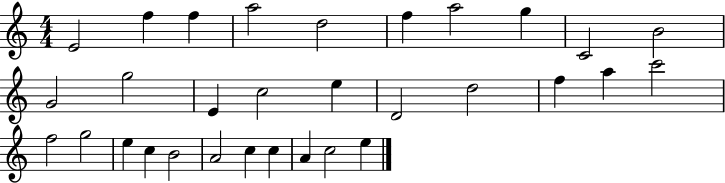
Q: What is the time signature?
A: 4/4